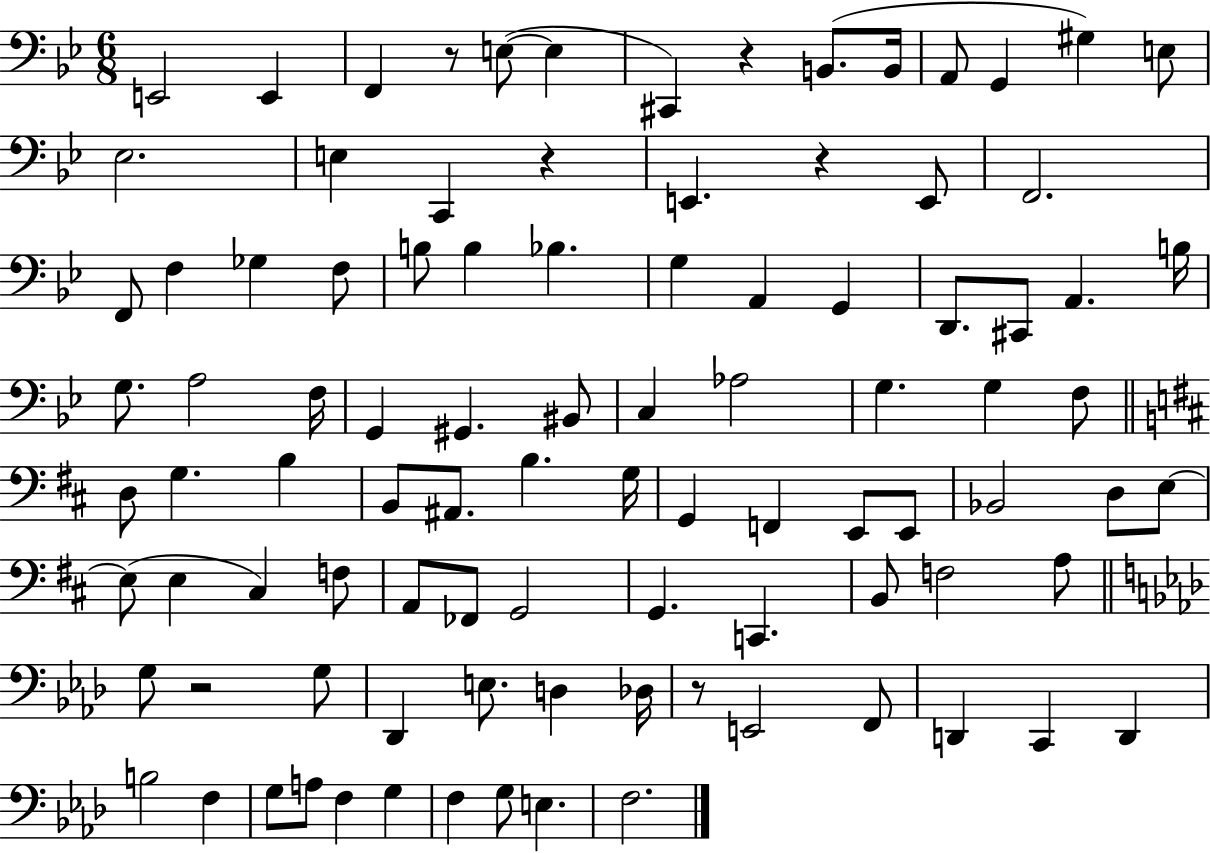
{
  \clef bass
  \numericTimeSignature
  \time 6/8
  \key bes \major
  e,2 e,4 | f,4 r8 e8~( e4 | cis,4) r4 b,8.( b,16 | a,8 g,4 gis4) e8 | \break ees2. | e4 c,4 r4 | e,4. r4 e,8 | f,2. | \break f,8 f4 ges4 f8 | b8 b4 bes4. | g4 a,4 g,4 | d,8. cis,8 a,4. b16 | \break g8. a2 f16 | g,4 gis,4. bis,8 | c4 aes2 | g4. g4 f8 | \break \bar "||" \break \key b \minor d8 g4. b4 | b,8 ais,8. b4. g16 | g,4 f,4 e,8 e,8 | bes,2 d8 e8~ | \break e8( e4 cis4) f8 | a,8 fes,8 g,2 | g,4. c,4. | b,8 f2 a8 | \break \bar "||" \break \key aes \major g8 r2 g8 | des,4 e8. d4 des16 | r8 e,2 f,8 | d,4 c,4 d,4 | \break b2 f4 | g8 a8 f4 g4 | f4 g8 e4. | f2. | \break \bar "|."
}